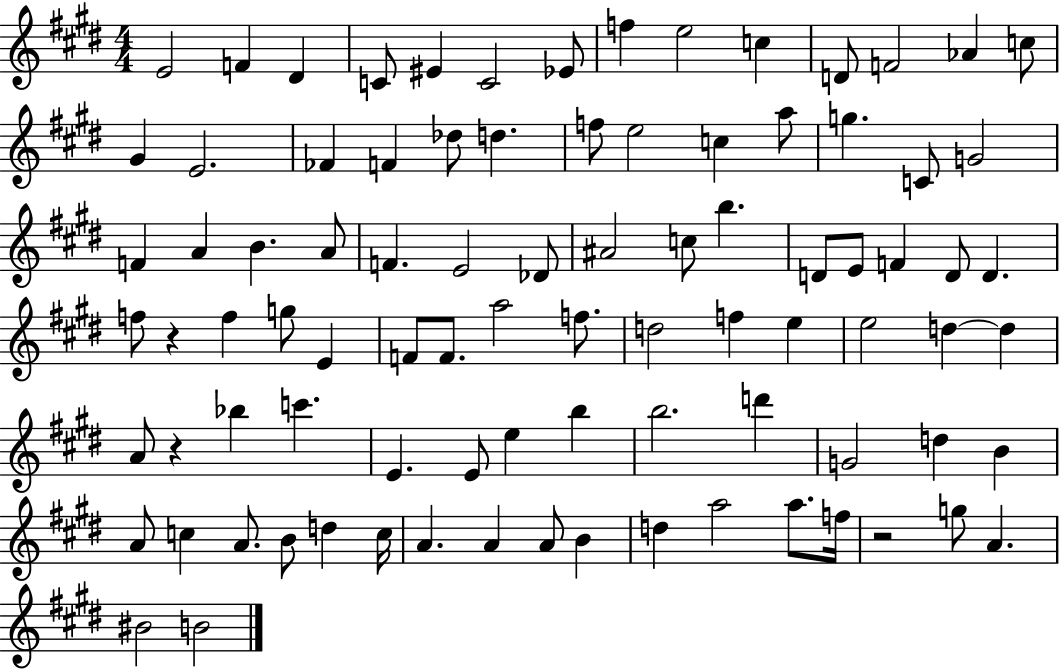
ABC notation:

X:1
T:
M:4/4
L:1/8
K:E
E4 =F2 D2 | =C ^E2 =C4 _E | =f2 e4 =c2 | =D =F4 _A2 =c |
G2 E6 | _F2 =F2 _d =d3 | =f e4 =c2 a | =g3 =C =G4 |
=F2 A2 B3 A | =F3 E4 _D | ^A4 =c b3 | =D E =F2 =D =D3 |
=f z2 =f2 =g E2 | =F =F3/2 a4 =f3/2 | =d4 =f2 e2 | e4 =d2- =d2 |
A z2 _b2 =c'3 | E3 E e2 b2 | b6 =d'2 | =G4 =d2 B2 |
A =c2 A3/2 B =d2 =c/2 | A3 A2 A B2 | =d2 a4 a3/2 =f/2 | z4 =g A3 |
^B4 =B4 |]